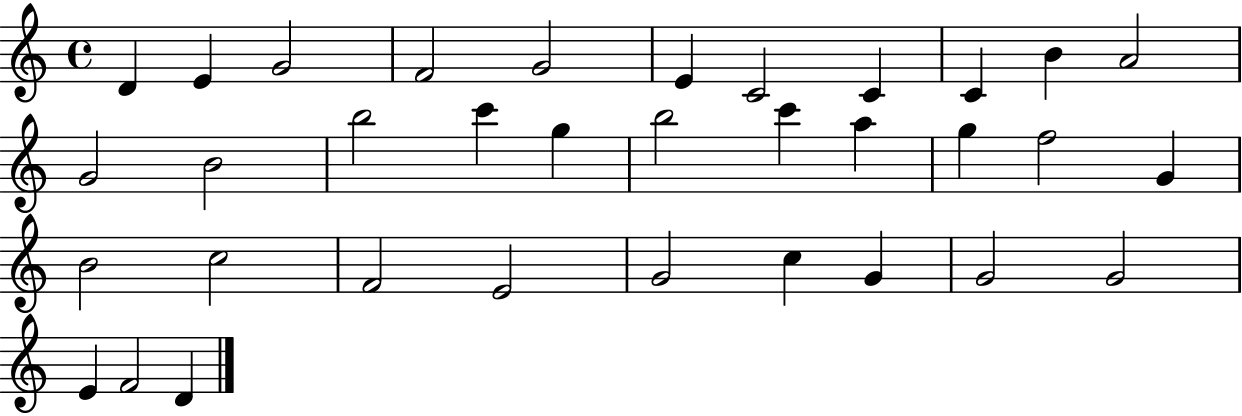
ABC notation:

X:1
T:
M:C
L:1/8
K:C
D2 E2 G4 | F4 G4 | E2 C4 C2 | C2 B2 A4 |
G4 B4 | b4 c'2 g2 | b4 c'2 a2 | g2 f4 G2 |
B4 c4 | F4 E4 | G4 c2 G2 | G4 G4 |
E2 F4 D2 |]